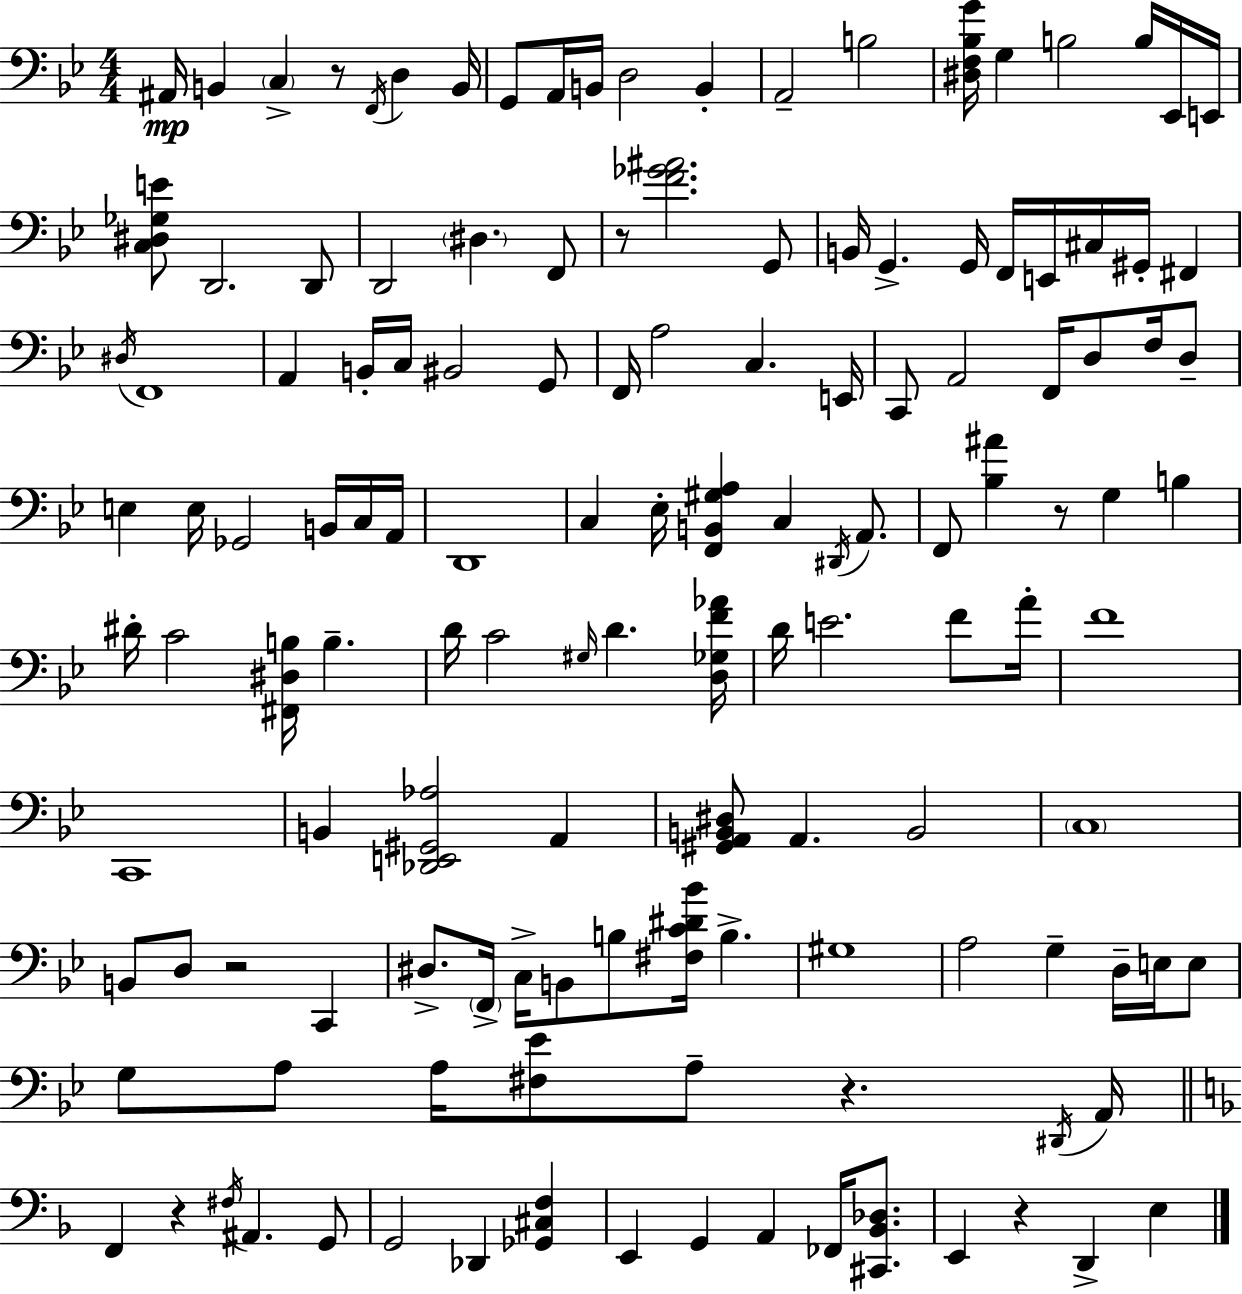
X:1
T:
M:4/4
L:1/8
K:Gm clef=bass
!mp!^A,,/2 =B,,2 !accent!C,2 z {/F,,/2} D,2 =B,,/2 | G,, A,,/2 =B,,/2 D,4 .=B,,2 | !tenuto!A,,4 =B,4 | [^D,F,B,G]/2 G,2 =B,4 =B,/2 E,,/2 =E,,/2 |
[C,^D,_G,=E] =D,,6 =D,, | D,,4 ^D,3 F,, | z [F_G^A]6 =G,, | =B,,/2 !accent!G,,3 G,,/2 F,,/2 =E,,/2 ^C,/2 .^G,,/2 ^F,,2 |
{/^D,/2} F,,8 | A,,2 .=B,,/2 C,/2 ^B,,4 G,, | F,,/2 A,4 C,3 =E,,/2 | C,, A,,4 F,,/2 D, F,/2 !tenuto!D, |
=E,2 =E,/2 _G,,4 =B,,/2 C,/2 A,,/2 | D,,8 | C,2 .E,/2 [F,,=B,,^G,A,]2 C,2 {/^D,,/2} A,,3/2 | F,, [B,^A]2 z G,2 =B,2 |
.^D/2 C4 [^F,,^D,=B,]/2 !tenuto!=B,3 | D/2 C4 {^G,/2} D3 [D,_G,F_A]/2 | D/2 =E6 F .A/2 | F8 |
C,,8 | =B,,2 [_D,,=E,,^G,,_A,]4 =A,,2 | [^G,,A,,=B,,^D,] A,,3 =B,,4 | C,8 |
=B,, D, z4 C,,2 | !accent!^D,3/2 !accent!F,,/2 !accent!C,/2 =B,, =B, [^F,C^D_B]/2 !accent!=B,3 | ^G,8 | A,4 !tenuto!G,2 !tenuto!D,/2 =E,/2 =E, |
G, A, A,/2 [^F,E] !tenuto!A, z3 {/^D,,/2} A,,/2 ||
K:F clef=bass
F,,2 z2 {/^F,/2} ^A,,3 G,, | G,,4 _D,,2 [_G,,^C,F,]2 | E,,2 G,,2 A,,2 _F,,/2 [^C,,B,,_D,]3/2 | E,,2 z2 !accent!D,,2 E,2 |]